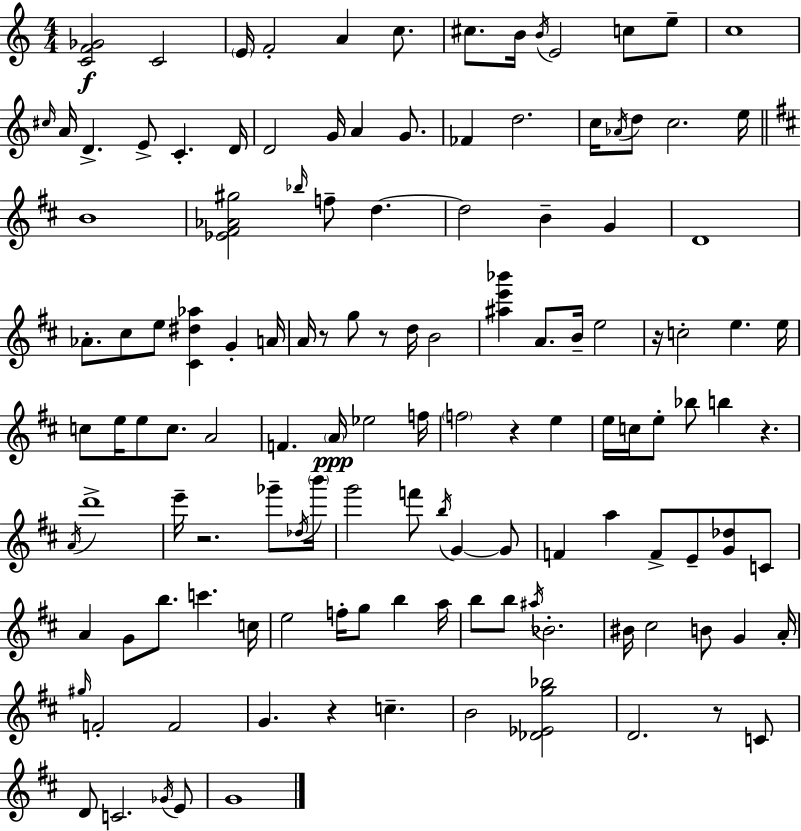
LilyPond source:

{
  \clef treble
  \numericTimeSignature
  \time 4/4
  \key a \minor
  <c' f' ges'>2\f c'2 | \parenthesize e'16 f'2-. a'4 c''8. | cis''8. b'16 \acciaccatura { b'16 } e'2 c''8 e''8-- | c''1 | \break \grace { cis''16 } a'16 d'4.-> e'8-> c'4.-. d'16 | d'2 g'16 a'4 g'8. | fes'4 d''2. | c''16 \acciaccatura { aes'16 } d''8 c''2. e''16 | \break \bar "||" \break \key d \major b'1 | <ees' fis' aes' gis''>2 \grace { bes''16 } f''8-- d''4.~ | d''2 b'4-- g'4 | d'1 | \break aes'8.-. cis''8 e''8 <cis' dis'' aes''>4 g'4-. a'16 | a'16 r8 g''8 r8 d''16 b'2 | <ais'' e''' bes'''>4 a'8. b'16-- e''2 | r16 c''2-. e''4. e''16 | \break c''8 e''16 e''8 c''8. a'2 | f'4. \parenthesize a'16\ppp ees''2 f''16 | \parenthesize f''2 r4 e''4 | e''16 c''16 e''8-. bes''8 b''4 r4. | \break \acciaccatura { a'16 } d'''1-> | e'''16-- r2. ges'''8-- \acciaccatura { des''16 } \parenthesize b'''16 | g'''2 f'''8 \acciaccatura { b''16 } g'4~ g'8 | f'4 a''4 f'8-> e'8-- <g' des''>8 c'8 | \break a'4 g'8 b''8. c'''4. c''16 | e''2 f''16-. g''8 b''4 a''16 | b''8 b''8 \acciaccatura { ais''16 } bes'2.-. | bis'16 cis''2 b'8 g'4 a'16-. | \break \grace { gis''16 } f'2-. f'2 | g'4. r4 c''4.-- | b'2 <des' ees' g'' bes''>2 | d'2. r8 c'8 | \break d'8 c'2. \acciaccatura { ges'16 } e'8 | g'1 | \bar "|."
}